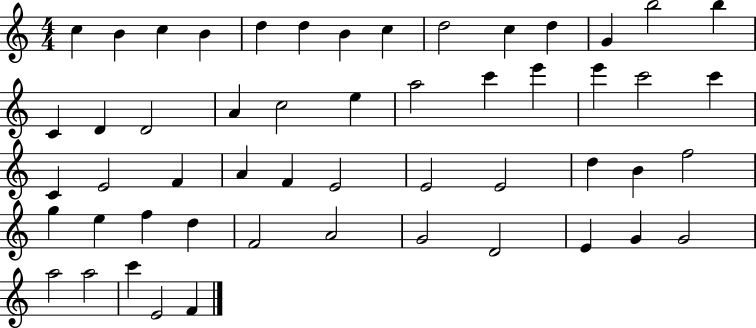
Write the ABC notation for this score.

X:1
T:
M:4/4
L:1/8
K:C
c2 B2 c2 B2 | d2 d2 B2 c2 | d4 c2 d2 | G2 b4 b2 |
C2 D2 D4 | A2 c4 e2 | a4 c'2 e'2 | e'2 c'4 c'2 |
C2 E4 F2 | A2 F2 E4 | E4 E4 | d2 B2 f4 |
g2 e2 f2 d2 | F4 A4 | G4 D4 | E2 G2 G4 |
a4 a4 | c'2 E4 F2 |]